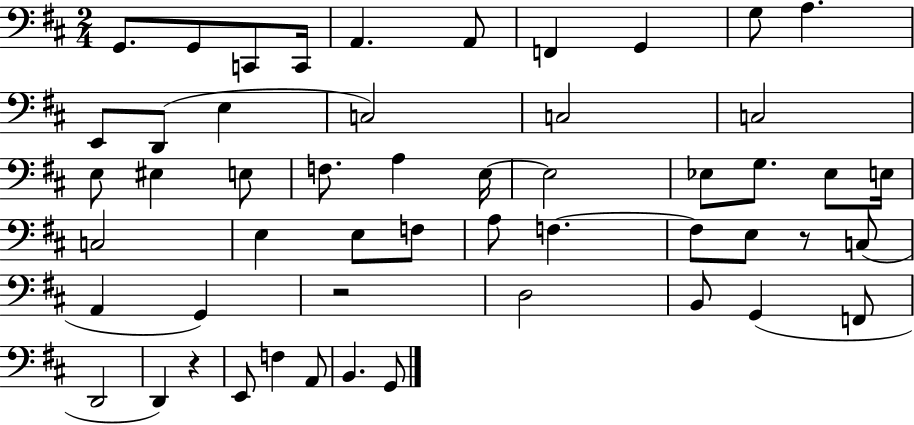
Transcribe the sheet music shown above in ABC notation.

X:1
T:
M:2/4
L:1/8
K:D clef=bass
G,,3/2 G,, =C,, =C,,/2 | A,,3 A,, | =F,,2 G,,2 | G, A,3 |
E,, (D,, E,2 | =C,4) | =C,4 | =C,4 |
E, ^E,2 =E, | =F,3/2 A,2 E,/2- | E,4 | _E, G,3/2 _E, =E,/2 |
=C,4 | E,2 E, =F, | A, =F,3- | =F, E, z (=C, |
A,,2 G,,2) | z4 | D,4 | B,, (G,,2 =F,, |
D,,4 | D,,2) z2 | E,, =F,2 A,, | B,,3 G,, |]